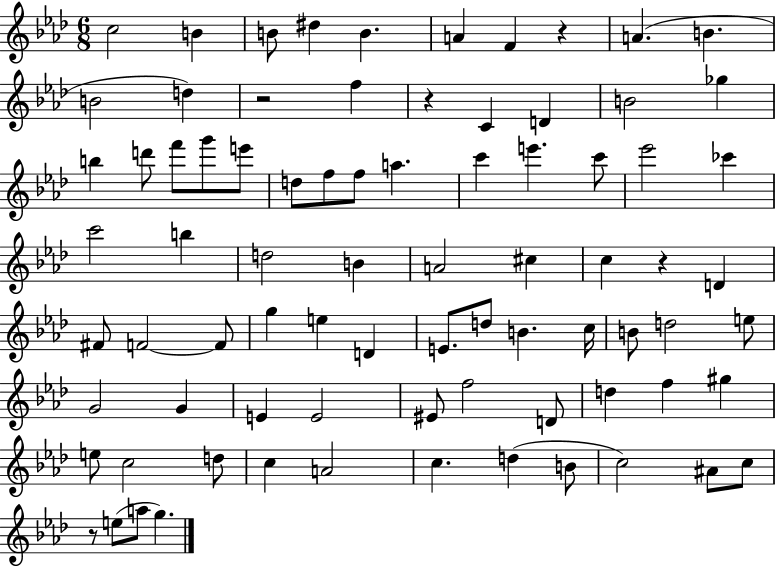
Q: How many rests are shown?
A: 5